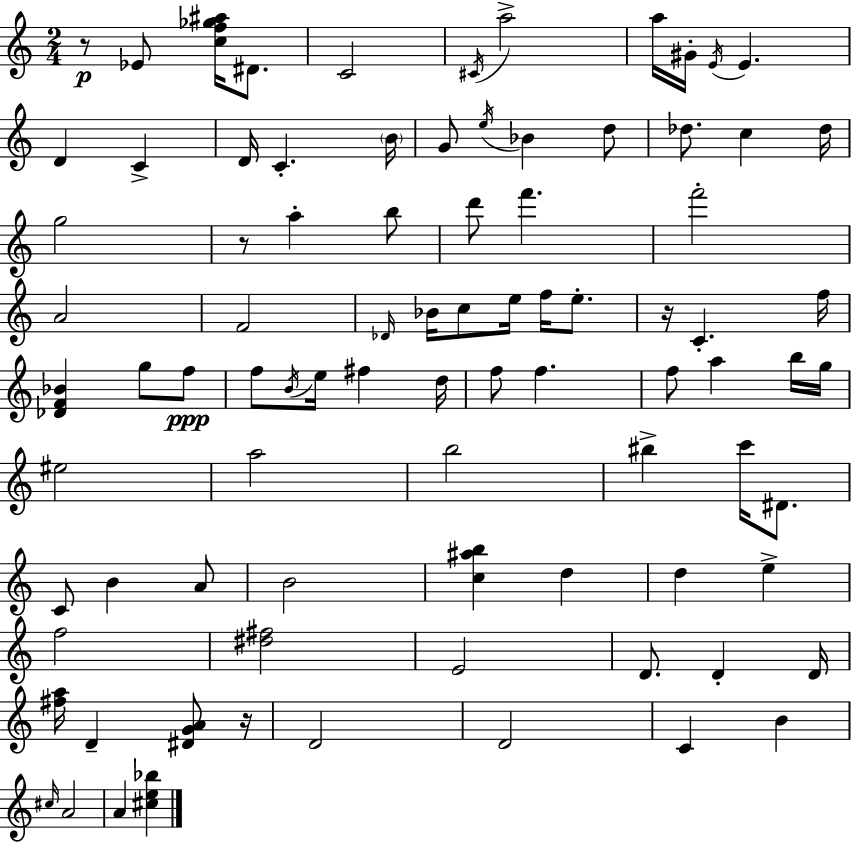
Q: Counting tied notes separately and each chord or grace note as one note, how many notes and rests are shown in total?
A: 87